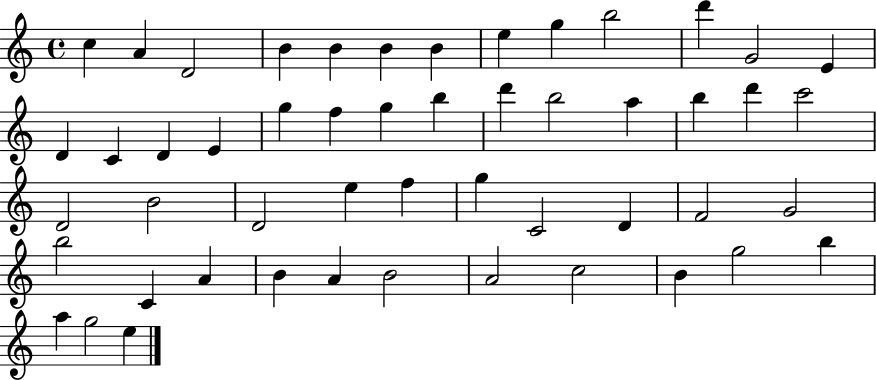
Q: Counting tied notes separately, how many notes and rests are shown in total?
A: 51